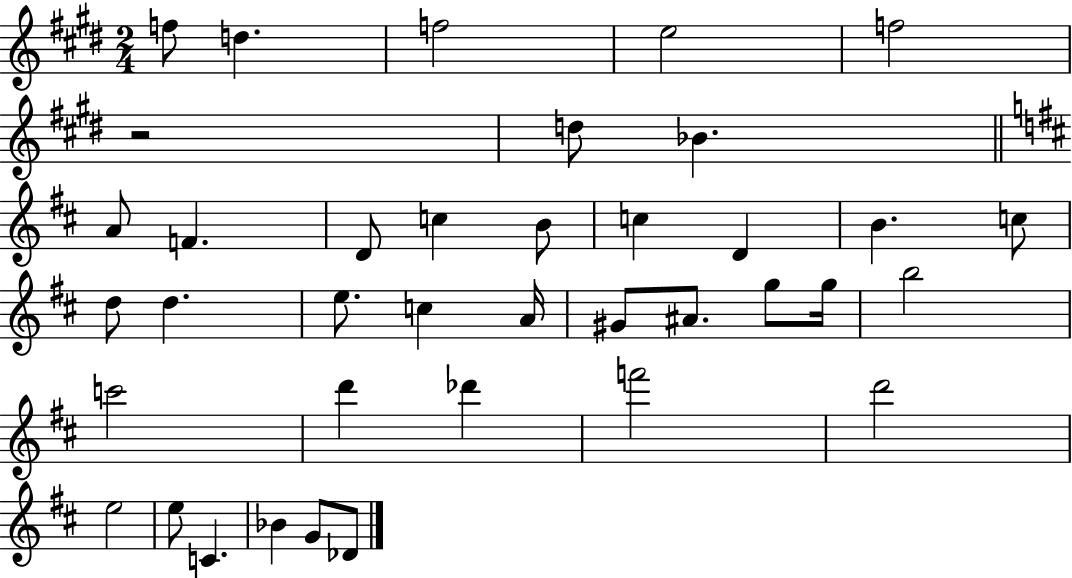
X:1
T:
M:2/4
L:1/8
K:E
=f =d3 | =f4 | e4 | =f4 |
z4 | =d _B3 ||
K:D
A =F3 | D =c2 B | =c2 D2 | B3 =c |
d d3 | e3/2 =c2 A/2 | ^G ^A3/2 =g =g/2 | b4 |
=c'4 | d'2 _d'2 | =f'4 | d'4 |
e4 | e =C3 | _B2 G _D |]